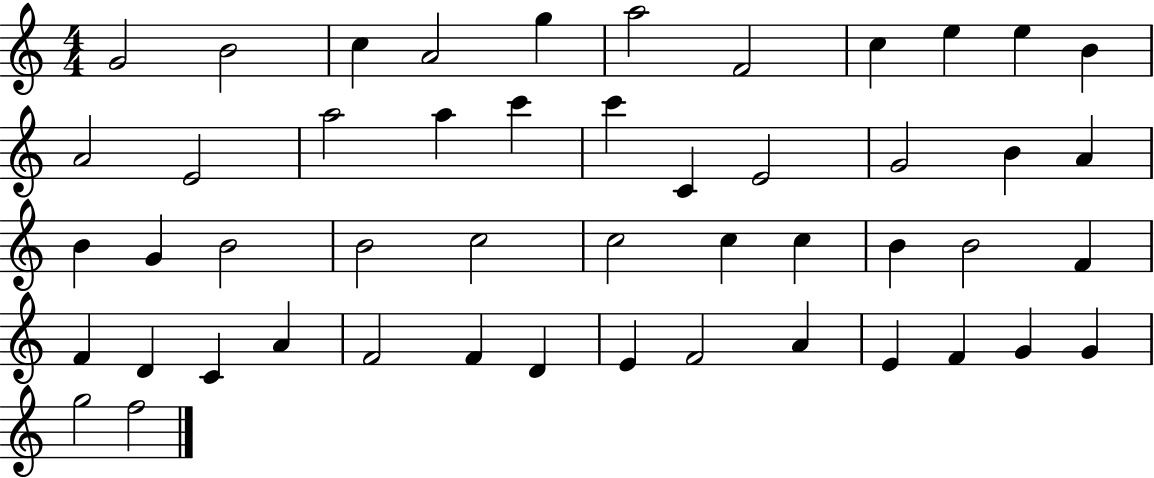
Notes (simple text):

G4/h B4/h C5/q A4/h G5/q A5/h F4/h C5/q E5/q E5/q B4/q A4/h E4/h A5/h A5/q C6/q C6/q C4/q E4/h G4/h B4/q A4/q B4/q G4/q B4/h B4/h C5/h C5/h C5/q C5/q B4/q B4/h F4/q F4/q D4/q C4/q A4/q F4/h F4/q D4/q E4/q F4/h A4/q E4/q F4/q G4/q G4/q G5/h F5/h